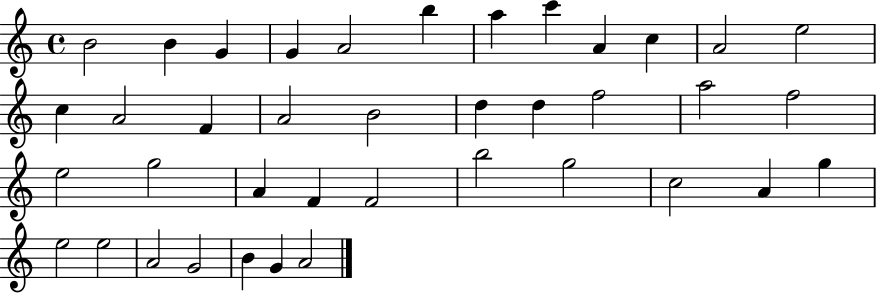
{
  \clef treble
  \time 4/4
  \defaultTimeSignature
  \key c \major
  b'2 b'4 g'4 | g'4 a'2 b''4 | a''4 c'''4 a'4 c''4 | a'2 e''2 | \break c''4 a'2 f'4 | a'2 b'2 | d''4 d''4 f''2 | a''2 f''2 | \break e''2 g''2 | a'4 f'4 f'2 | b''2 g''2 | c''2 a'4 g''4 | \break e''2 e''2 | a'2 g'2 | b'4 g'4 a'2 | \bar "|."
}